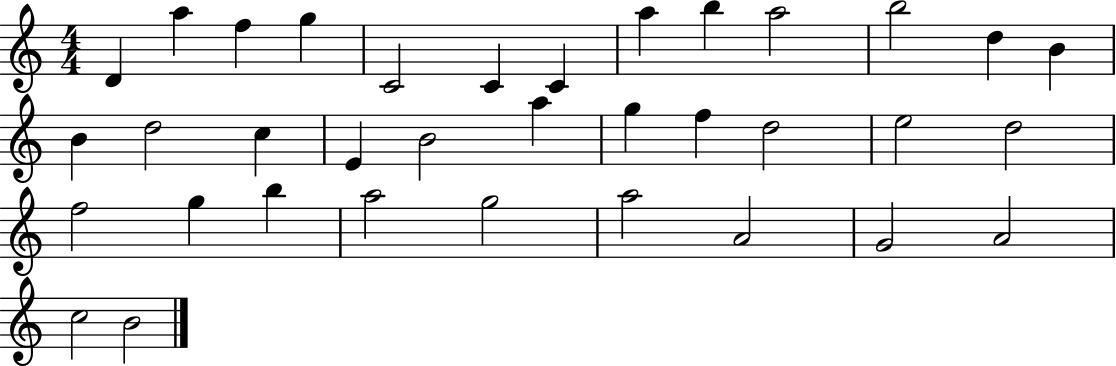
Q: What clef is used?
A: treble